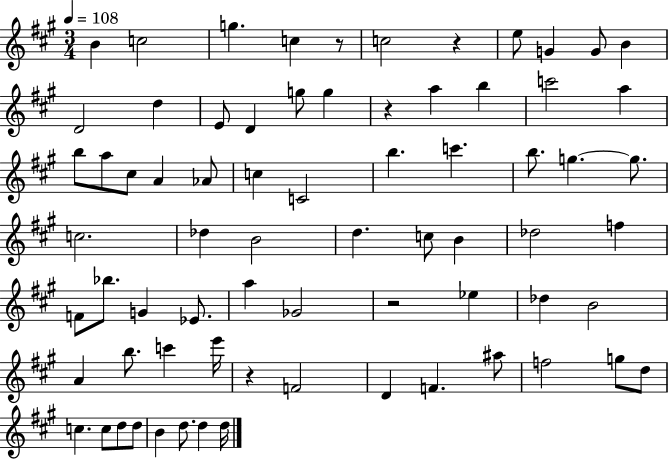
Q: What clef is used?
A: treble